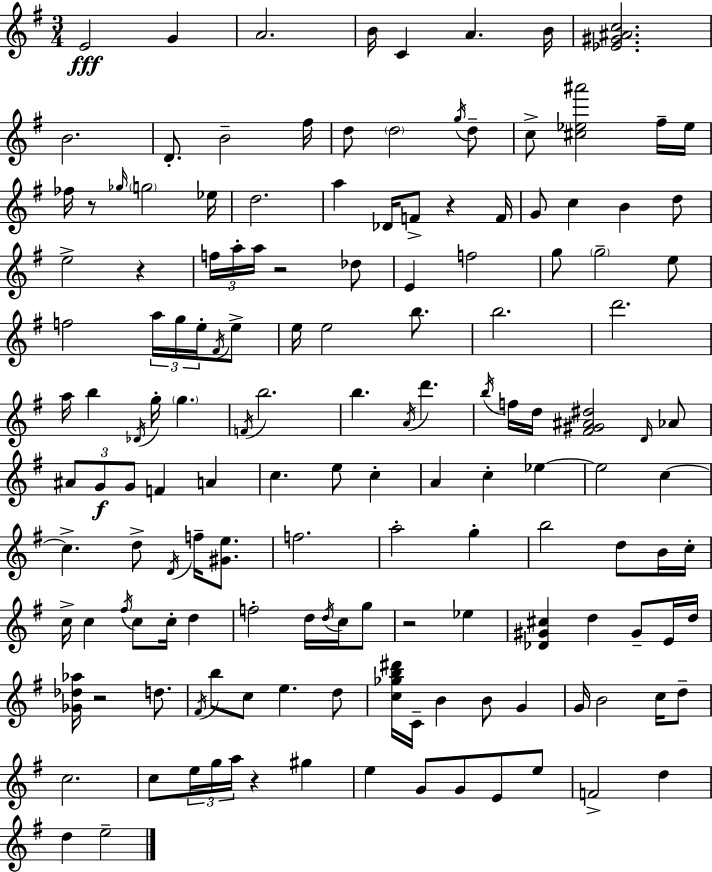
E4/h G4/q A4/h. B4/s C4/q A4/q. B4/s [Eb4,G#4,A#4,C5]/h. B4/h. D4/e. B4/h F#5/s D5/e D5/h {G5/s} D5/e C5/e [C#5,Eb5,A#6]/h F#5/s Eb5/s Fb5/s R/e {Gb5/s} G5/h Eb5/s D5/h. A5/q Db4/s F4/e R/q F4/s G4/e C5/q B4/q D5/e E5/h R/q 3(F5/s A5/s A5/s) R/h Db5/e E4/q F5/h G5/e G5/h E5/e F5/h 3(A5/s G5/s E5/s) {F#4/s} E5/e E5/s E5/h B5/e. B5/h. D6/h. A5/s B5/q {Db4/s} G5/s G5/q. {F4/s} B5/h. B5/q. {A4/s} D6/q. {B5/s} F5/s D5/s [F#4,G#4,A#4,D#5]/h {D4/s} Ab4/e 3(A#4/e G4/e G4/e) F4/q A4/q C5/q. E5/e C5/q A4/q C5/q Eb5/q Eb5/h C5/q C5/q. D5/e {D4/s} F5/s [G#4,E5]/e. F5/h. A5/h G5/q B5/h D5/e B4/s C5/s C5/s C5/q {F#5/s} C5/e C5/s D5/q F5/h D5/s {D5/s} C5/s G5/e R/h Eb5/q [Db4,G#4,C#5]/q D5/q G#4/e E4/s D5/s [Gb4,Db5,Ab5]/s R/h D5/e. {F#4/s} B5/e C5/e E5/q. D5/e [C5,Gb5,B5,D#6]/s C4/s B4/q B4/e G4/q G4/s B4/h C5/s D5/e C5/h. C5/e 3(E5/s G5/s A5/s) R/q G#5/q E5/q G4/e G4/e E4/e E5/e F4/h D5/q D5/q E5/h